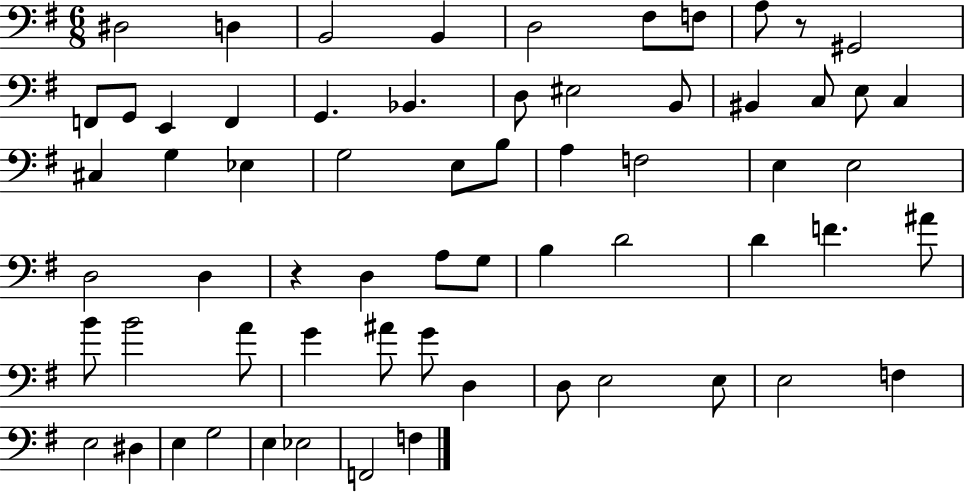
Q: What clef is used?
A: bass